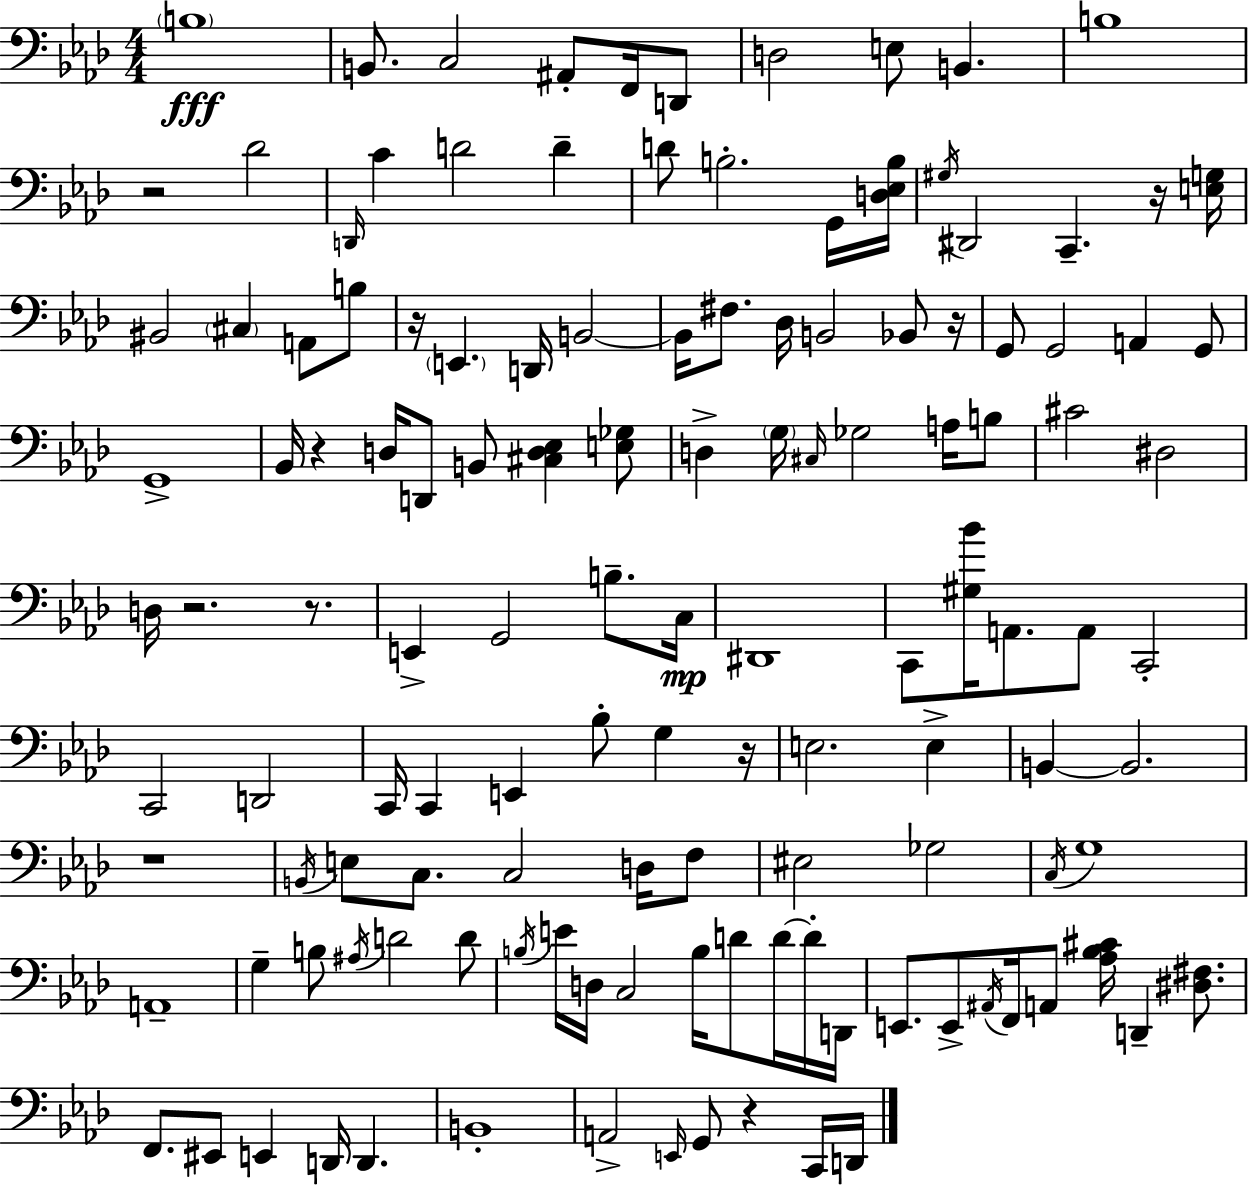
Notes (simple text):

B3/w B2/e. C3/h A#2/e F2/s D2/e D3/h E3/e B2/q. B3/w R/h Db4/h {D2/s} C4/q D4/h D4/q D4/e B3/h. G2/s [D3,Eb3,B3]/s {G#3/s} D#2/h C2/q. R/s [E3,G3]/s B#2/h C#3/q A2/e B3/e R/s E2/q. D2/s B2/h B2/s F#3/e. Db3/s B2/h Bb2/e R/s G2/e G2/h A2/q G2/e G2/w Bb2/s R/q D3/s D2/e B2/e [C#3,D3,Eb3]/q [E3,Gb3]/e D3/q G3/s {C#3/s} Gb3/h A3/s B3/e C#4/h D#3/h D3/s R/h. R/e. E2/q G2/h B3/e. C3/s D#2/w C2/e [G#3,Bb4]/s A2/e. A2/e C2/h C2/h D2/h C2/s C2/q E2/q Bb3/e G3/q R/s E3/h. E3/q B2/q B2/h. R/w {B2/s} E3/e C3/e. C3/h D3/s F3/e E#3/h Gb3/h {C3/s} G3/w A2/w G3/q B3/e {A#3/s} D4/h D4/e {B3/s} E4/s D3/s C3/h B3/s D4/e D4/s D4/s D2/s E2/e. E2/e {A#2/s} F2/s A2/e [Ab3,Bb3,C#4]/s D2/q [D#3,F#3]/e. F2/e. E#2/e E2/q D2/s D2/q. B2/w A2/h {E2/s} G2/e R/q C2/s D2/s